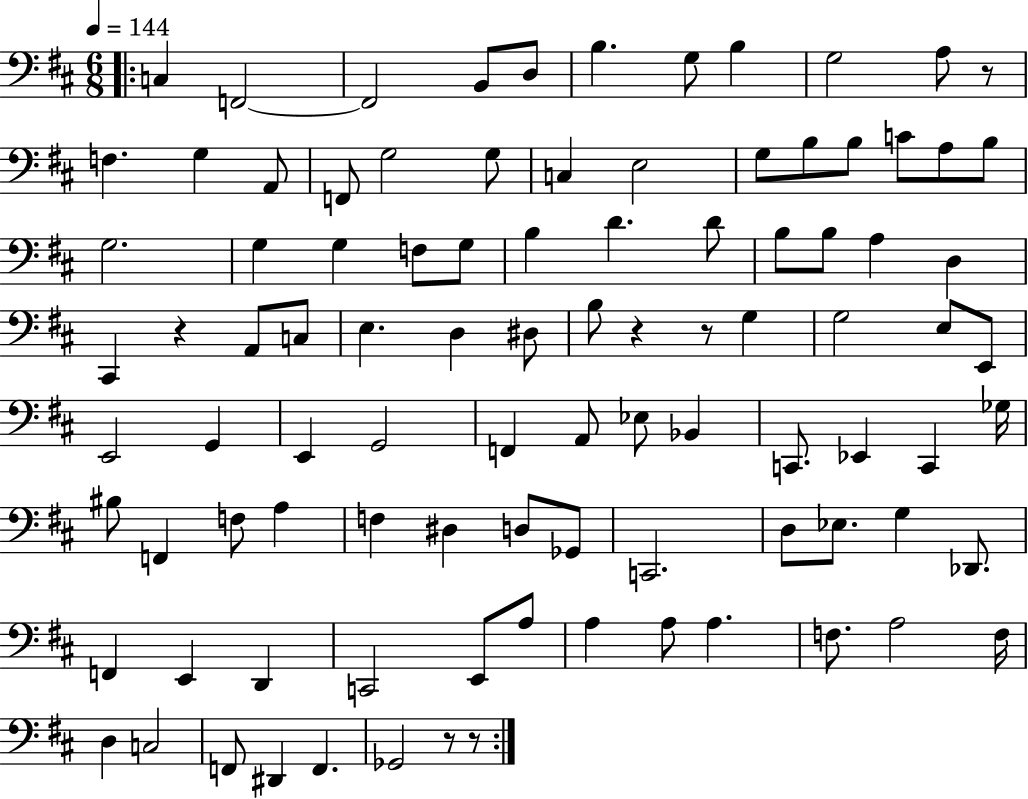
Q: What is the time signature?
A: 6/8